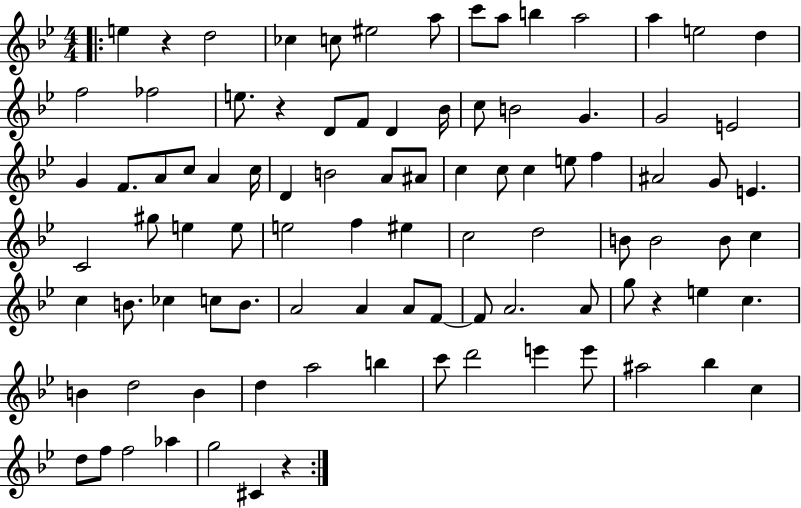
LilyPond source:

{
  \clef treble
  \numericTimeSignature
  \time 4/4
  \key bes \major
  \repeat volta 2 { \bar ".|:" e''4 r4 d''2 | ces''4 c''8 eis''2 a''8 | c'''8 a''8 b''4 a''2 | a''4 e''2 d''4 | \break f''2 fes''2 | e''8. r4 d'8 f'8 d'4 bes'16 | c''8 b'2 g'4. | g'2 e'2 | \break g'4 f'8. a'8 c''8 a'4 c''16 | d'4 b'2 a'8 ais'8 | c''4 c''8 c''4 e''8 f''4 | ais'2 g'8 e'4. | \break c'2 gis''8 e''4 e''8 | e''2 f''4 eis''4 | c''2 d''2 | b'8 b'2 b'8 c''4 | \break c''4 b'8. ces''4 c''8 b'8. | a'2 a'4 a'8 f'8~ | f'8 a'2. a'8 | g''8 r4 e''4 c''4. | \break b'4 d''2 b'4 | d''4 a''2 b''4 | c'''8 d'''2 e'''4 e'''8 | ais''2 bes''4 c''4 | \break d''8 f''8 f''2 aes''4 | g''2 cis'4 r4 | }
}